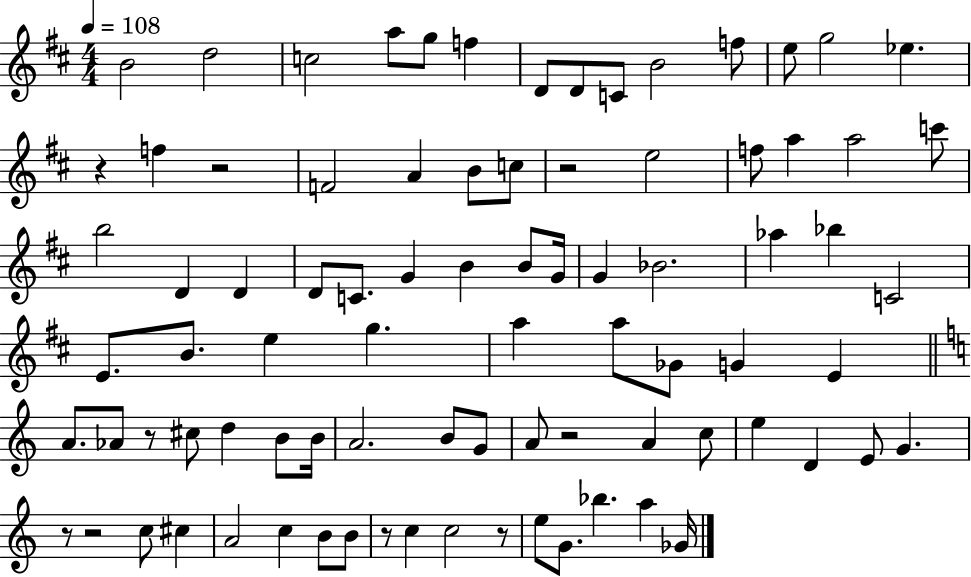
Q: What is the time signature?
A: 4/4